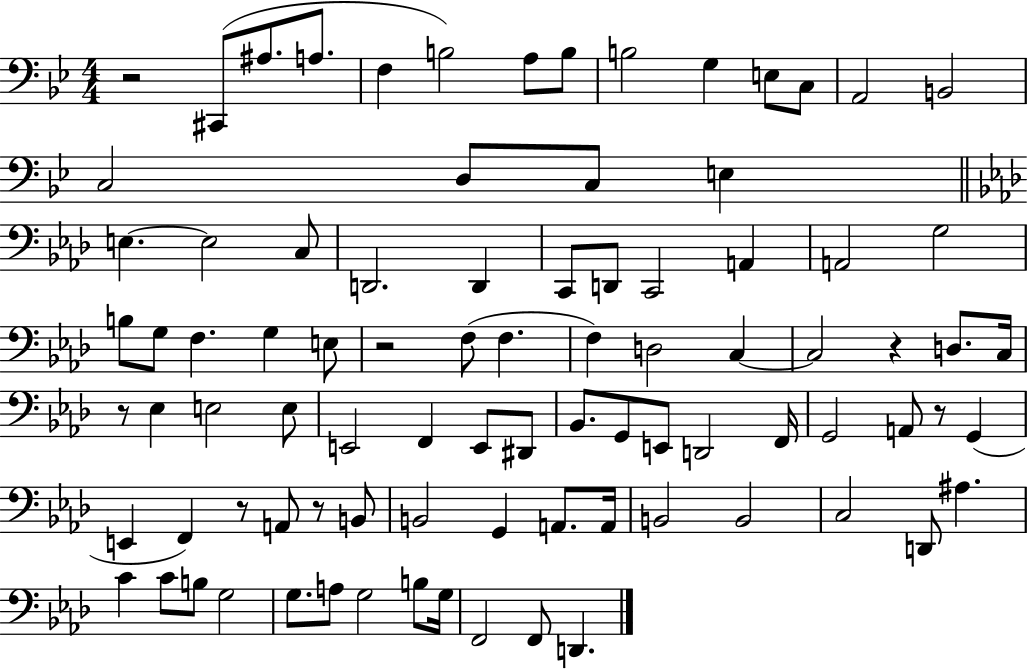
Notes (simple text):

R/h C#2/e A#3/e. A3/e. F3/q B3/h A3/e B3/e B3/h G3/q E3/e C3/e A2/h B2/h C3/h D3/e C3/e E3/q E3/q. E3/h C3/e D2/h. D2/q C2/e D2/e C2/h A2/q A2/h G3/h B3/e G3/e F3/q. G3/q E3/e R/h F3/e F3/q. F3/q D3/h C3/q C3/h R/q D3/e. C3/s R/e Eb3/q E3/h E3/e E2/h F2/q E2/e D#2/e Bb2/e. G2/e E2/e D2/h F2/s G2/h A2/e R/e G2/q E2/q F2/q R/e A2/e R/e B2/e B2/h G2/q A2/e. A2/s B2/h B2/h C3/h D2/e A#3/q. C4/q C4/e B3/e G3/h G3/e. A3/e G3/h B3/e G3/s F2/h F2/e D2/q.